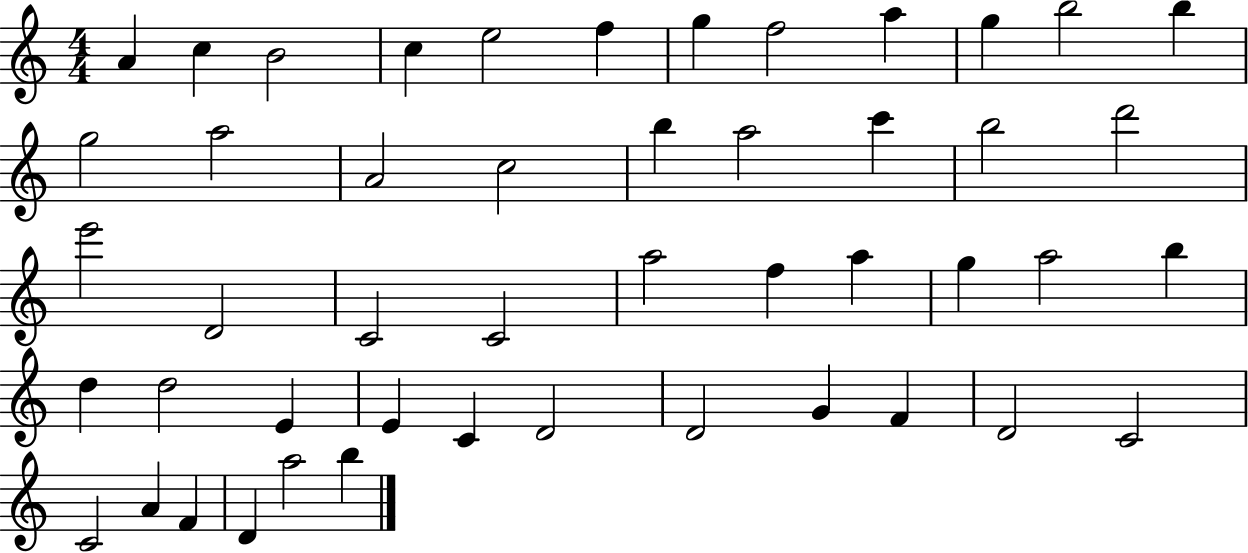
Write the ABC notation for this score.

X:1
T:
M:4/4
L:1/8
K:C
A2 c2 B4 | c2 e4 f2 | g2 f4 a2 | g2 b4 b2 |
g4 a4 | A4 c4 | b2 a4 c'2 | b4 d'4 |
e'4 D4 | C4 C4 | a4 f2 a2 | g2 a4 b2 |
d2 d4 E2 | E2 C2 D4 | D4 G2 F2 | D4 C4 |
C4 A2 F2 | D2 a4 b2 |]